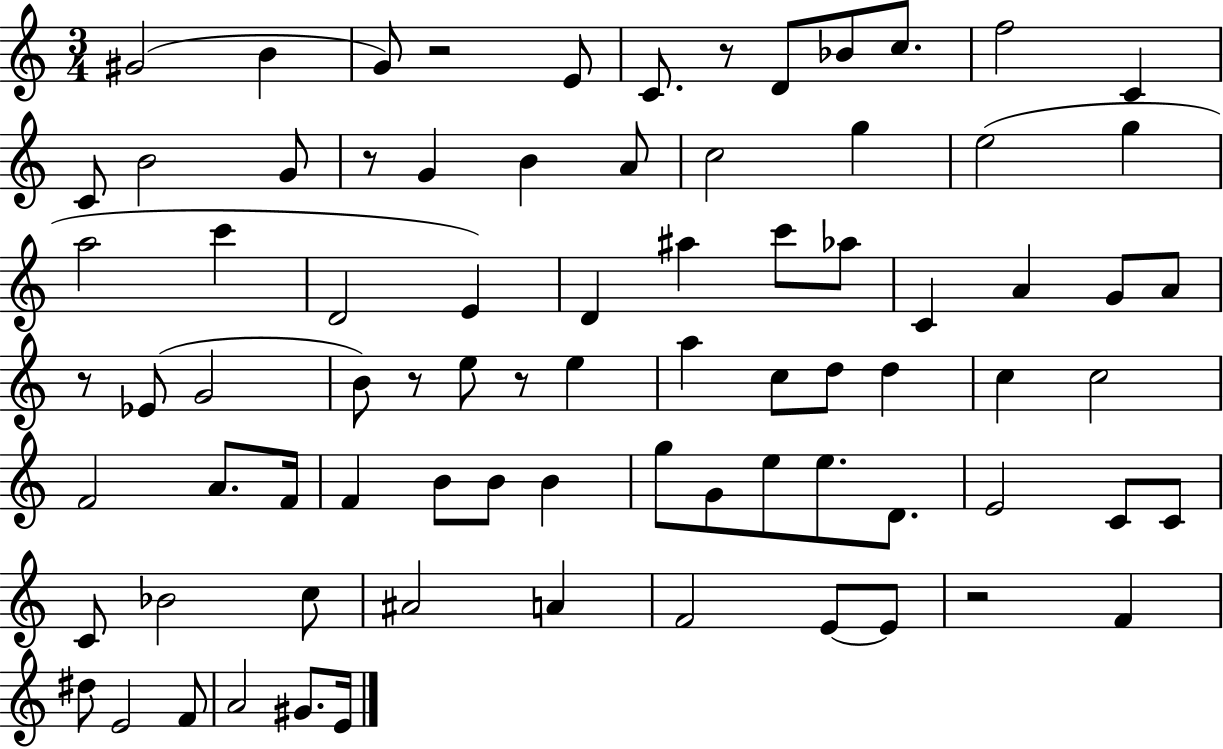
G#4/h B4/q G4/e R/h E4/e C4/e. R/e D4/e Bb4/e C5/e. F5/h C4/q C4/e B4/h G4/e R/e G4/q B4/q A4/e C5/h G5/q E5/h G5/q A5/h C6/q D4/h E4/q D4/q A#5/q C6/e Ab5/e C4/q A4/q G4/e A4/e R/e Eb4/e G4/h B4/e R/e E5/e R/e E5/q A5/q C5/e D5/e D5/q C5/q C5/h F4/h A4/e. F4/s F4/q B4/e B4/e B4/q G5/e G4/e E5/e E5/e. D4/e. E4/h C4/e C4/e C4/e Bb4/h C5/e A#4/h A4/q F4/h E4/e E4/e R/h F4/q D#5/e E4/h F4/e A4/h G#4/e. E4/s